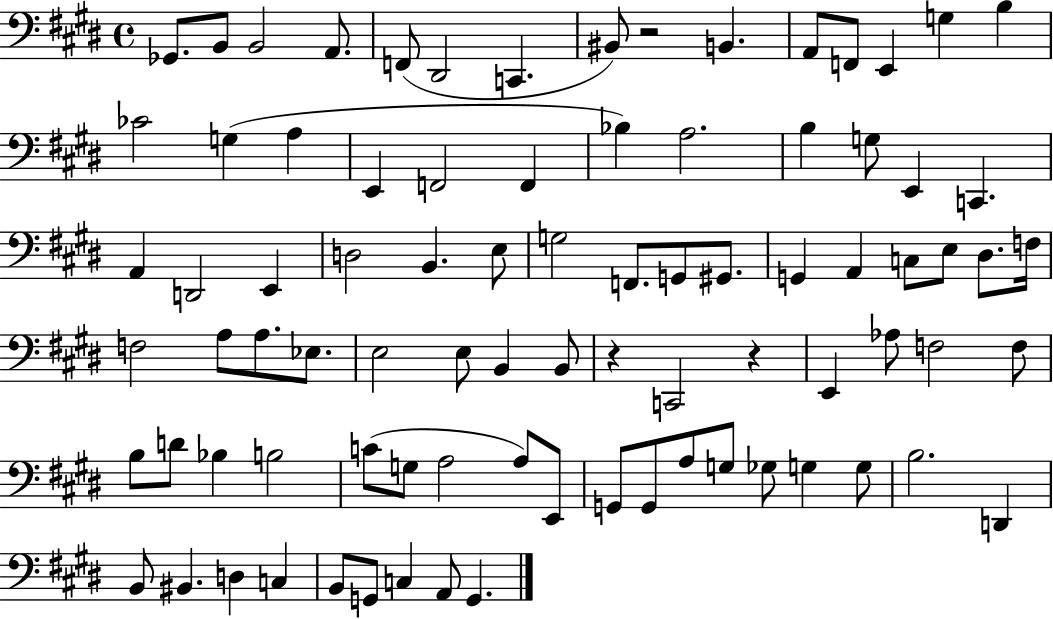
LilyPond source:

{
  \clef bass
  \time 4/4
  \defaultTimeSignature
  \key e \major
  ges,8. b,8 b,2 a,8. | f,8( dis,2 c,4. | bis,8) r2 b,4. | a,8 f,8 e,4 g4 b4 | \break ces'2 g4( a4 | e,4 f,2 f,4 | bes4) a2. | b4 g8 e,4 c,4. | \break a,4 d,2 e,4 | d2 b,4. e8 | g2 f,8. g,8 gis,8. | g,4 a,4 c8 e8 dis8. f16 | \break f2 a8 a8. ees8. | e2 e8 b,4 b,8 | r4 c,2 r4 | e,4 aes8 f2 f8 | \break b8 d'8 bes4 b2 | c'8( g8 a2 a8) e,8 | g,8 g,8 a8 g8 ges8 g4 g8 | b2. d,4 | \break b,8 bis,4. d4 c4 | b,8 g,8 c4 a,8 g,4. | \bar "|."
}